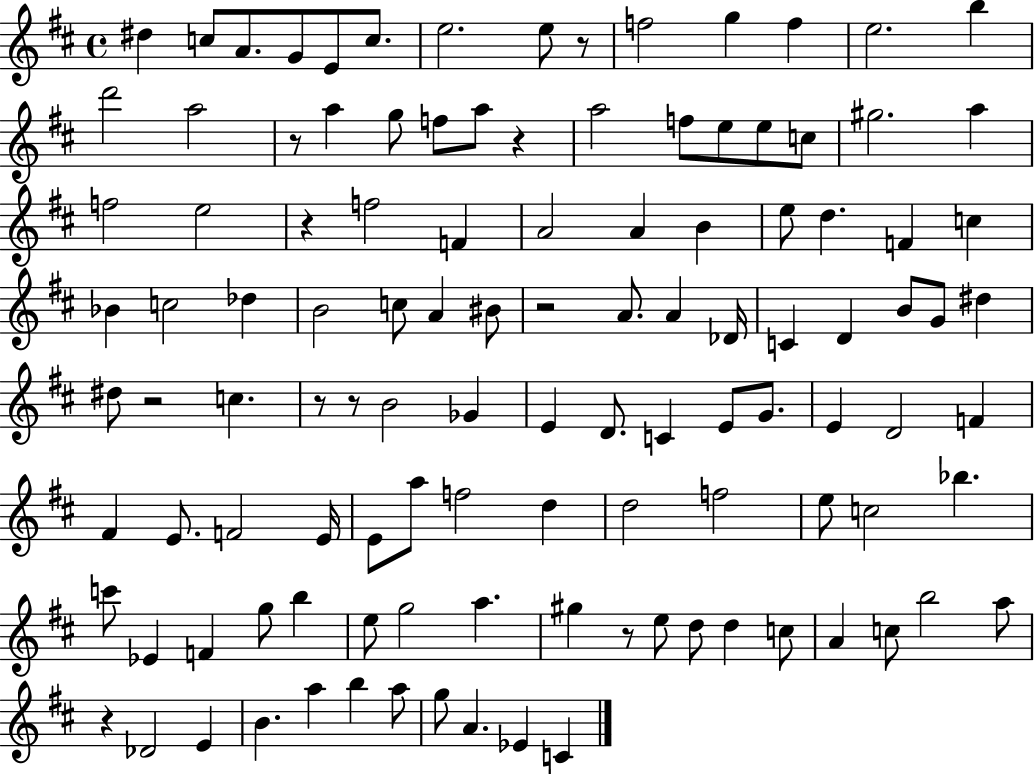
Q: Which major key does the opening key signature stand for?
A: D major